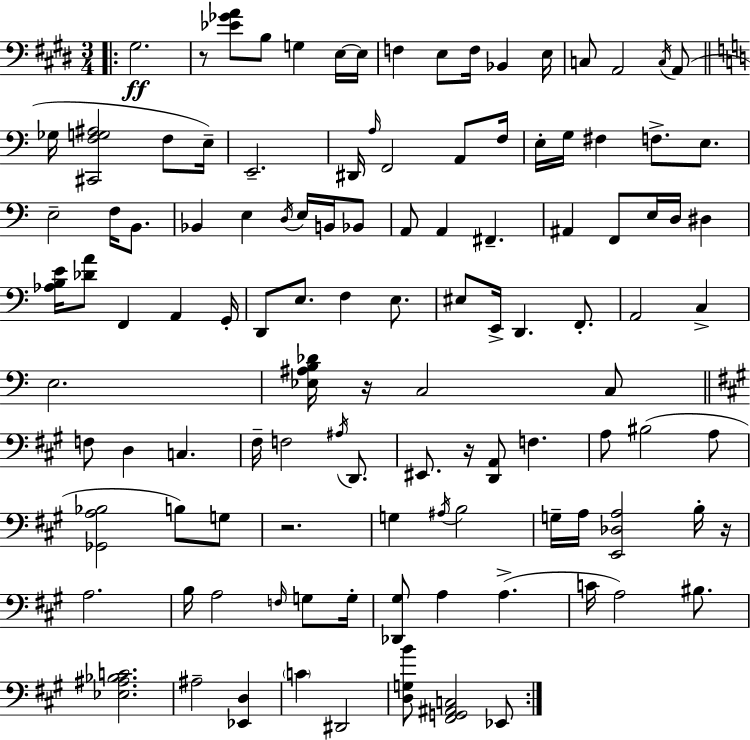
G#3/h. R/e [Eb4,Gb4,A4]/e B3/e G3/q E3/s E3/s F3/q E3/e F3/s Bb2/q E3/s C3/e A2/h {C3/s} A2/e Gb3/s [C#2,F3,G3,A#3]/h F3/e E3/s E2/h. D#2/s {A3/s} F2/h A2/e F3/s E3/s G3/s F#3/q F3/e. E3/e. E3/h F3/s B2/e. Bb2/q E3/q {D3/s} E3/s B2/s Bb2/e A2/e A2/q F#2/q. A#2/q F2/e E3/s D3/s D#3/q [Ab3,B3,E4]/s [Db4,A4]/e F2/q A2/q G2/s D2/e E3/e. F3/q E3/e. E#3/e E2/s D2/q. F2/e. A2/h C3/q E3/h. [Eb3,A#3,B3,Db4]/s R/s C3/h C3/e F3/e D3/q C3/q. F#3/s F3/h {A#3/s} D2/e. E#2/e. R/s [D2,A2]/e F3/q. A3/e B#3/h A3/e [Gb2,A3,Bb3]/h B3/e G3/e R/h. G3/q {A#3/s} B3/h G3/s A3/s [E2,Db3,A3]/h B3/s R/s A3/h. B3/s A3/h {F3/s} G3/e G3/s [Db2,G#3]/e A3/q A3/q. C4/s A3/h B#3/e. [Eb3,A#3,Bb3,C4]/h. A#3/h [Eb2,D3]/q C4/q D#2/h [D3,G3,B4]/e [F#2,G2,A#2,C3]/h Eb2/e